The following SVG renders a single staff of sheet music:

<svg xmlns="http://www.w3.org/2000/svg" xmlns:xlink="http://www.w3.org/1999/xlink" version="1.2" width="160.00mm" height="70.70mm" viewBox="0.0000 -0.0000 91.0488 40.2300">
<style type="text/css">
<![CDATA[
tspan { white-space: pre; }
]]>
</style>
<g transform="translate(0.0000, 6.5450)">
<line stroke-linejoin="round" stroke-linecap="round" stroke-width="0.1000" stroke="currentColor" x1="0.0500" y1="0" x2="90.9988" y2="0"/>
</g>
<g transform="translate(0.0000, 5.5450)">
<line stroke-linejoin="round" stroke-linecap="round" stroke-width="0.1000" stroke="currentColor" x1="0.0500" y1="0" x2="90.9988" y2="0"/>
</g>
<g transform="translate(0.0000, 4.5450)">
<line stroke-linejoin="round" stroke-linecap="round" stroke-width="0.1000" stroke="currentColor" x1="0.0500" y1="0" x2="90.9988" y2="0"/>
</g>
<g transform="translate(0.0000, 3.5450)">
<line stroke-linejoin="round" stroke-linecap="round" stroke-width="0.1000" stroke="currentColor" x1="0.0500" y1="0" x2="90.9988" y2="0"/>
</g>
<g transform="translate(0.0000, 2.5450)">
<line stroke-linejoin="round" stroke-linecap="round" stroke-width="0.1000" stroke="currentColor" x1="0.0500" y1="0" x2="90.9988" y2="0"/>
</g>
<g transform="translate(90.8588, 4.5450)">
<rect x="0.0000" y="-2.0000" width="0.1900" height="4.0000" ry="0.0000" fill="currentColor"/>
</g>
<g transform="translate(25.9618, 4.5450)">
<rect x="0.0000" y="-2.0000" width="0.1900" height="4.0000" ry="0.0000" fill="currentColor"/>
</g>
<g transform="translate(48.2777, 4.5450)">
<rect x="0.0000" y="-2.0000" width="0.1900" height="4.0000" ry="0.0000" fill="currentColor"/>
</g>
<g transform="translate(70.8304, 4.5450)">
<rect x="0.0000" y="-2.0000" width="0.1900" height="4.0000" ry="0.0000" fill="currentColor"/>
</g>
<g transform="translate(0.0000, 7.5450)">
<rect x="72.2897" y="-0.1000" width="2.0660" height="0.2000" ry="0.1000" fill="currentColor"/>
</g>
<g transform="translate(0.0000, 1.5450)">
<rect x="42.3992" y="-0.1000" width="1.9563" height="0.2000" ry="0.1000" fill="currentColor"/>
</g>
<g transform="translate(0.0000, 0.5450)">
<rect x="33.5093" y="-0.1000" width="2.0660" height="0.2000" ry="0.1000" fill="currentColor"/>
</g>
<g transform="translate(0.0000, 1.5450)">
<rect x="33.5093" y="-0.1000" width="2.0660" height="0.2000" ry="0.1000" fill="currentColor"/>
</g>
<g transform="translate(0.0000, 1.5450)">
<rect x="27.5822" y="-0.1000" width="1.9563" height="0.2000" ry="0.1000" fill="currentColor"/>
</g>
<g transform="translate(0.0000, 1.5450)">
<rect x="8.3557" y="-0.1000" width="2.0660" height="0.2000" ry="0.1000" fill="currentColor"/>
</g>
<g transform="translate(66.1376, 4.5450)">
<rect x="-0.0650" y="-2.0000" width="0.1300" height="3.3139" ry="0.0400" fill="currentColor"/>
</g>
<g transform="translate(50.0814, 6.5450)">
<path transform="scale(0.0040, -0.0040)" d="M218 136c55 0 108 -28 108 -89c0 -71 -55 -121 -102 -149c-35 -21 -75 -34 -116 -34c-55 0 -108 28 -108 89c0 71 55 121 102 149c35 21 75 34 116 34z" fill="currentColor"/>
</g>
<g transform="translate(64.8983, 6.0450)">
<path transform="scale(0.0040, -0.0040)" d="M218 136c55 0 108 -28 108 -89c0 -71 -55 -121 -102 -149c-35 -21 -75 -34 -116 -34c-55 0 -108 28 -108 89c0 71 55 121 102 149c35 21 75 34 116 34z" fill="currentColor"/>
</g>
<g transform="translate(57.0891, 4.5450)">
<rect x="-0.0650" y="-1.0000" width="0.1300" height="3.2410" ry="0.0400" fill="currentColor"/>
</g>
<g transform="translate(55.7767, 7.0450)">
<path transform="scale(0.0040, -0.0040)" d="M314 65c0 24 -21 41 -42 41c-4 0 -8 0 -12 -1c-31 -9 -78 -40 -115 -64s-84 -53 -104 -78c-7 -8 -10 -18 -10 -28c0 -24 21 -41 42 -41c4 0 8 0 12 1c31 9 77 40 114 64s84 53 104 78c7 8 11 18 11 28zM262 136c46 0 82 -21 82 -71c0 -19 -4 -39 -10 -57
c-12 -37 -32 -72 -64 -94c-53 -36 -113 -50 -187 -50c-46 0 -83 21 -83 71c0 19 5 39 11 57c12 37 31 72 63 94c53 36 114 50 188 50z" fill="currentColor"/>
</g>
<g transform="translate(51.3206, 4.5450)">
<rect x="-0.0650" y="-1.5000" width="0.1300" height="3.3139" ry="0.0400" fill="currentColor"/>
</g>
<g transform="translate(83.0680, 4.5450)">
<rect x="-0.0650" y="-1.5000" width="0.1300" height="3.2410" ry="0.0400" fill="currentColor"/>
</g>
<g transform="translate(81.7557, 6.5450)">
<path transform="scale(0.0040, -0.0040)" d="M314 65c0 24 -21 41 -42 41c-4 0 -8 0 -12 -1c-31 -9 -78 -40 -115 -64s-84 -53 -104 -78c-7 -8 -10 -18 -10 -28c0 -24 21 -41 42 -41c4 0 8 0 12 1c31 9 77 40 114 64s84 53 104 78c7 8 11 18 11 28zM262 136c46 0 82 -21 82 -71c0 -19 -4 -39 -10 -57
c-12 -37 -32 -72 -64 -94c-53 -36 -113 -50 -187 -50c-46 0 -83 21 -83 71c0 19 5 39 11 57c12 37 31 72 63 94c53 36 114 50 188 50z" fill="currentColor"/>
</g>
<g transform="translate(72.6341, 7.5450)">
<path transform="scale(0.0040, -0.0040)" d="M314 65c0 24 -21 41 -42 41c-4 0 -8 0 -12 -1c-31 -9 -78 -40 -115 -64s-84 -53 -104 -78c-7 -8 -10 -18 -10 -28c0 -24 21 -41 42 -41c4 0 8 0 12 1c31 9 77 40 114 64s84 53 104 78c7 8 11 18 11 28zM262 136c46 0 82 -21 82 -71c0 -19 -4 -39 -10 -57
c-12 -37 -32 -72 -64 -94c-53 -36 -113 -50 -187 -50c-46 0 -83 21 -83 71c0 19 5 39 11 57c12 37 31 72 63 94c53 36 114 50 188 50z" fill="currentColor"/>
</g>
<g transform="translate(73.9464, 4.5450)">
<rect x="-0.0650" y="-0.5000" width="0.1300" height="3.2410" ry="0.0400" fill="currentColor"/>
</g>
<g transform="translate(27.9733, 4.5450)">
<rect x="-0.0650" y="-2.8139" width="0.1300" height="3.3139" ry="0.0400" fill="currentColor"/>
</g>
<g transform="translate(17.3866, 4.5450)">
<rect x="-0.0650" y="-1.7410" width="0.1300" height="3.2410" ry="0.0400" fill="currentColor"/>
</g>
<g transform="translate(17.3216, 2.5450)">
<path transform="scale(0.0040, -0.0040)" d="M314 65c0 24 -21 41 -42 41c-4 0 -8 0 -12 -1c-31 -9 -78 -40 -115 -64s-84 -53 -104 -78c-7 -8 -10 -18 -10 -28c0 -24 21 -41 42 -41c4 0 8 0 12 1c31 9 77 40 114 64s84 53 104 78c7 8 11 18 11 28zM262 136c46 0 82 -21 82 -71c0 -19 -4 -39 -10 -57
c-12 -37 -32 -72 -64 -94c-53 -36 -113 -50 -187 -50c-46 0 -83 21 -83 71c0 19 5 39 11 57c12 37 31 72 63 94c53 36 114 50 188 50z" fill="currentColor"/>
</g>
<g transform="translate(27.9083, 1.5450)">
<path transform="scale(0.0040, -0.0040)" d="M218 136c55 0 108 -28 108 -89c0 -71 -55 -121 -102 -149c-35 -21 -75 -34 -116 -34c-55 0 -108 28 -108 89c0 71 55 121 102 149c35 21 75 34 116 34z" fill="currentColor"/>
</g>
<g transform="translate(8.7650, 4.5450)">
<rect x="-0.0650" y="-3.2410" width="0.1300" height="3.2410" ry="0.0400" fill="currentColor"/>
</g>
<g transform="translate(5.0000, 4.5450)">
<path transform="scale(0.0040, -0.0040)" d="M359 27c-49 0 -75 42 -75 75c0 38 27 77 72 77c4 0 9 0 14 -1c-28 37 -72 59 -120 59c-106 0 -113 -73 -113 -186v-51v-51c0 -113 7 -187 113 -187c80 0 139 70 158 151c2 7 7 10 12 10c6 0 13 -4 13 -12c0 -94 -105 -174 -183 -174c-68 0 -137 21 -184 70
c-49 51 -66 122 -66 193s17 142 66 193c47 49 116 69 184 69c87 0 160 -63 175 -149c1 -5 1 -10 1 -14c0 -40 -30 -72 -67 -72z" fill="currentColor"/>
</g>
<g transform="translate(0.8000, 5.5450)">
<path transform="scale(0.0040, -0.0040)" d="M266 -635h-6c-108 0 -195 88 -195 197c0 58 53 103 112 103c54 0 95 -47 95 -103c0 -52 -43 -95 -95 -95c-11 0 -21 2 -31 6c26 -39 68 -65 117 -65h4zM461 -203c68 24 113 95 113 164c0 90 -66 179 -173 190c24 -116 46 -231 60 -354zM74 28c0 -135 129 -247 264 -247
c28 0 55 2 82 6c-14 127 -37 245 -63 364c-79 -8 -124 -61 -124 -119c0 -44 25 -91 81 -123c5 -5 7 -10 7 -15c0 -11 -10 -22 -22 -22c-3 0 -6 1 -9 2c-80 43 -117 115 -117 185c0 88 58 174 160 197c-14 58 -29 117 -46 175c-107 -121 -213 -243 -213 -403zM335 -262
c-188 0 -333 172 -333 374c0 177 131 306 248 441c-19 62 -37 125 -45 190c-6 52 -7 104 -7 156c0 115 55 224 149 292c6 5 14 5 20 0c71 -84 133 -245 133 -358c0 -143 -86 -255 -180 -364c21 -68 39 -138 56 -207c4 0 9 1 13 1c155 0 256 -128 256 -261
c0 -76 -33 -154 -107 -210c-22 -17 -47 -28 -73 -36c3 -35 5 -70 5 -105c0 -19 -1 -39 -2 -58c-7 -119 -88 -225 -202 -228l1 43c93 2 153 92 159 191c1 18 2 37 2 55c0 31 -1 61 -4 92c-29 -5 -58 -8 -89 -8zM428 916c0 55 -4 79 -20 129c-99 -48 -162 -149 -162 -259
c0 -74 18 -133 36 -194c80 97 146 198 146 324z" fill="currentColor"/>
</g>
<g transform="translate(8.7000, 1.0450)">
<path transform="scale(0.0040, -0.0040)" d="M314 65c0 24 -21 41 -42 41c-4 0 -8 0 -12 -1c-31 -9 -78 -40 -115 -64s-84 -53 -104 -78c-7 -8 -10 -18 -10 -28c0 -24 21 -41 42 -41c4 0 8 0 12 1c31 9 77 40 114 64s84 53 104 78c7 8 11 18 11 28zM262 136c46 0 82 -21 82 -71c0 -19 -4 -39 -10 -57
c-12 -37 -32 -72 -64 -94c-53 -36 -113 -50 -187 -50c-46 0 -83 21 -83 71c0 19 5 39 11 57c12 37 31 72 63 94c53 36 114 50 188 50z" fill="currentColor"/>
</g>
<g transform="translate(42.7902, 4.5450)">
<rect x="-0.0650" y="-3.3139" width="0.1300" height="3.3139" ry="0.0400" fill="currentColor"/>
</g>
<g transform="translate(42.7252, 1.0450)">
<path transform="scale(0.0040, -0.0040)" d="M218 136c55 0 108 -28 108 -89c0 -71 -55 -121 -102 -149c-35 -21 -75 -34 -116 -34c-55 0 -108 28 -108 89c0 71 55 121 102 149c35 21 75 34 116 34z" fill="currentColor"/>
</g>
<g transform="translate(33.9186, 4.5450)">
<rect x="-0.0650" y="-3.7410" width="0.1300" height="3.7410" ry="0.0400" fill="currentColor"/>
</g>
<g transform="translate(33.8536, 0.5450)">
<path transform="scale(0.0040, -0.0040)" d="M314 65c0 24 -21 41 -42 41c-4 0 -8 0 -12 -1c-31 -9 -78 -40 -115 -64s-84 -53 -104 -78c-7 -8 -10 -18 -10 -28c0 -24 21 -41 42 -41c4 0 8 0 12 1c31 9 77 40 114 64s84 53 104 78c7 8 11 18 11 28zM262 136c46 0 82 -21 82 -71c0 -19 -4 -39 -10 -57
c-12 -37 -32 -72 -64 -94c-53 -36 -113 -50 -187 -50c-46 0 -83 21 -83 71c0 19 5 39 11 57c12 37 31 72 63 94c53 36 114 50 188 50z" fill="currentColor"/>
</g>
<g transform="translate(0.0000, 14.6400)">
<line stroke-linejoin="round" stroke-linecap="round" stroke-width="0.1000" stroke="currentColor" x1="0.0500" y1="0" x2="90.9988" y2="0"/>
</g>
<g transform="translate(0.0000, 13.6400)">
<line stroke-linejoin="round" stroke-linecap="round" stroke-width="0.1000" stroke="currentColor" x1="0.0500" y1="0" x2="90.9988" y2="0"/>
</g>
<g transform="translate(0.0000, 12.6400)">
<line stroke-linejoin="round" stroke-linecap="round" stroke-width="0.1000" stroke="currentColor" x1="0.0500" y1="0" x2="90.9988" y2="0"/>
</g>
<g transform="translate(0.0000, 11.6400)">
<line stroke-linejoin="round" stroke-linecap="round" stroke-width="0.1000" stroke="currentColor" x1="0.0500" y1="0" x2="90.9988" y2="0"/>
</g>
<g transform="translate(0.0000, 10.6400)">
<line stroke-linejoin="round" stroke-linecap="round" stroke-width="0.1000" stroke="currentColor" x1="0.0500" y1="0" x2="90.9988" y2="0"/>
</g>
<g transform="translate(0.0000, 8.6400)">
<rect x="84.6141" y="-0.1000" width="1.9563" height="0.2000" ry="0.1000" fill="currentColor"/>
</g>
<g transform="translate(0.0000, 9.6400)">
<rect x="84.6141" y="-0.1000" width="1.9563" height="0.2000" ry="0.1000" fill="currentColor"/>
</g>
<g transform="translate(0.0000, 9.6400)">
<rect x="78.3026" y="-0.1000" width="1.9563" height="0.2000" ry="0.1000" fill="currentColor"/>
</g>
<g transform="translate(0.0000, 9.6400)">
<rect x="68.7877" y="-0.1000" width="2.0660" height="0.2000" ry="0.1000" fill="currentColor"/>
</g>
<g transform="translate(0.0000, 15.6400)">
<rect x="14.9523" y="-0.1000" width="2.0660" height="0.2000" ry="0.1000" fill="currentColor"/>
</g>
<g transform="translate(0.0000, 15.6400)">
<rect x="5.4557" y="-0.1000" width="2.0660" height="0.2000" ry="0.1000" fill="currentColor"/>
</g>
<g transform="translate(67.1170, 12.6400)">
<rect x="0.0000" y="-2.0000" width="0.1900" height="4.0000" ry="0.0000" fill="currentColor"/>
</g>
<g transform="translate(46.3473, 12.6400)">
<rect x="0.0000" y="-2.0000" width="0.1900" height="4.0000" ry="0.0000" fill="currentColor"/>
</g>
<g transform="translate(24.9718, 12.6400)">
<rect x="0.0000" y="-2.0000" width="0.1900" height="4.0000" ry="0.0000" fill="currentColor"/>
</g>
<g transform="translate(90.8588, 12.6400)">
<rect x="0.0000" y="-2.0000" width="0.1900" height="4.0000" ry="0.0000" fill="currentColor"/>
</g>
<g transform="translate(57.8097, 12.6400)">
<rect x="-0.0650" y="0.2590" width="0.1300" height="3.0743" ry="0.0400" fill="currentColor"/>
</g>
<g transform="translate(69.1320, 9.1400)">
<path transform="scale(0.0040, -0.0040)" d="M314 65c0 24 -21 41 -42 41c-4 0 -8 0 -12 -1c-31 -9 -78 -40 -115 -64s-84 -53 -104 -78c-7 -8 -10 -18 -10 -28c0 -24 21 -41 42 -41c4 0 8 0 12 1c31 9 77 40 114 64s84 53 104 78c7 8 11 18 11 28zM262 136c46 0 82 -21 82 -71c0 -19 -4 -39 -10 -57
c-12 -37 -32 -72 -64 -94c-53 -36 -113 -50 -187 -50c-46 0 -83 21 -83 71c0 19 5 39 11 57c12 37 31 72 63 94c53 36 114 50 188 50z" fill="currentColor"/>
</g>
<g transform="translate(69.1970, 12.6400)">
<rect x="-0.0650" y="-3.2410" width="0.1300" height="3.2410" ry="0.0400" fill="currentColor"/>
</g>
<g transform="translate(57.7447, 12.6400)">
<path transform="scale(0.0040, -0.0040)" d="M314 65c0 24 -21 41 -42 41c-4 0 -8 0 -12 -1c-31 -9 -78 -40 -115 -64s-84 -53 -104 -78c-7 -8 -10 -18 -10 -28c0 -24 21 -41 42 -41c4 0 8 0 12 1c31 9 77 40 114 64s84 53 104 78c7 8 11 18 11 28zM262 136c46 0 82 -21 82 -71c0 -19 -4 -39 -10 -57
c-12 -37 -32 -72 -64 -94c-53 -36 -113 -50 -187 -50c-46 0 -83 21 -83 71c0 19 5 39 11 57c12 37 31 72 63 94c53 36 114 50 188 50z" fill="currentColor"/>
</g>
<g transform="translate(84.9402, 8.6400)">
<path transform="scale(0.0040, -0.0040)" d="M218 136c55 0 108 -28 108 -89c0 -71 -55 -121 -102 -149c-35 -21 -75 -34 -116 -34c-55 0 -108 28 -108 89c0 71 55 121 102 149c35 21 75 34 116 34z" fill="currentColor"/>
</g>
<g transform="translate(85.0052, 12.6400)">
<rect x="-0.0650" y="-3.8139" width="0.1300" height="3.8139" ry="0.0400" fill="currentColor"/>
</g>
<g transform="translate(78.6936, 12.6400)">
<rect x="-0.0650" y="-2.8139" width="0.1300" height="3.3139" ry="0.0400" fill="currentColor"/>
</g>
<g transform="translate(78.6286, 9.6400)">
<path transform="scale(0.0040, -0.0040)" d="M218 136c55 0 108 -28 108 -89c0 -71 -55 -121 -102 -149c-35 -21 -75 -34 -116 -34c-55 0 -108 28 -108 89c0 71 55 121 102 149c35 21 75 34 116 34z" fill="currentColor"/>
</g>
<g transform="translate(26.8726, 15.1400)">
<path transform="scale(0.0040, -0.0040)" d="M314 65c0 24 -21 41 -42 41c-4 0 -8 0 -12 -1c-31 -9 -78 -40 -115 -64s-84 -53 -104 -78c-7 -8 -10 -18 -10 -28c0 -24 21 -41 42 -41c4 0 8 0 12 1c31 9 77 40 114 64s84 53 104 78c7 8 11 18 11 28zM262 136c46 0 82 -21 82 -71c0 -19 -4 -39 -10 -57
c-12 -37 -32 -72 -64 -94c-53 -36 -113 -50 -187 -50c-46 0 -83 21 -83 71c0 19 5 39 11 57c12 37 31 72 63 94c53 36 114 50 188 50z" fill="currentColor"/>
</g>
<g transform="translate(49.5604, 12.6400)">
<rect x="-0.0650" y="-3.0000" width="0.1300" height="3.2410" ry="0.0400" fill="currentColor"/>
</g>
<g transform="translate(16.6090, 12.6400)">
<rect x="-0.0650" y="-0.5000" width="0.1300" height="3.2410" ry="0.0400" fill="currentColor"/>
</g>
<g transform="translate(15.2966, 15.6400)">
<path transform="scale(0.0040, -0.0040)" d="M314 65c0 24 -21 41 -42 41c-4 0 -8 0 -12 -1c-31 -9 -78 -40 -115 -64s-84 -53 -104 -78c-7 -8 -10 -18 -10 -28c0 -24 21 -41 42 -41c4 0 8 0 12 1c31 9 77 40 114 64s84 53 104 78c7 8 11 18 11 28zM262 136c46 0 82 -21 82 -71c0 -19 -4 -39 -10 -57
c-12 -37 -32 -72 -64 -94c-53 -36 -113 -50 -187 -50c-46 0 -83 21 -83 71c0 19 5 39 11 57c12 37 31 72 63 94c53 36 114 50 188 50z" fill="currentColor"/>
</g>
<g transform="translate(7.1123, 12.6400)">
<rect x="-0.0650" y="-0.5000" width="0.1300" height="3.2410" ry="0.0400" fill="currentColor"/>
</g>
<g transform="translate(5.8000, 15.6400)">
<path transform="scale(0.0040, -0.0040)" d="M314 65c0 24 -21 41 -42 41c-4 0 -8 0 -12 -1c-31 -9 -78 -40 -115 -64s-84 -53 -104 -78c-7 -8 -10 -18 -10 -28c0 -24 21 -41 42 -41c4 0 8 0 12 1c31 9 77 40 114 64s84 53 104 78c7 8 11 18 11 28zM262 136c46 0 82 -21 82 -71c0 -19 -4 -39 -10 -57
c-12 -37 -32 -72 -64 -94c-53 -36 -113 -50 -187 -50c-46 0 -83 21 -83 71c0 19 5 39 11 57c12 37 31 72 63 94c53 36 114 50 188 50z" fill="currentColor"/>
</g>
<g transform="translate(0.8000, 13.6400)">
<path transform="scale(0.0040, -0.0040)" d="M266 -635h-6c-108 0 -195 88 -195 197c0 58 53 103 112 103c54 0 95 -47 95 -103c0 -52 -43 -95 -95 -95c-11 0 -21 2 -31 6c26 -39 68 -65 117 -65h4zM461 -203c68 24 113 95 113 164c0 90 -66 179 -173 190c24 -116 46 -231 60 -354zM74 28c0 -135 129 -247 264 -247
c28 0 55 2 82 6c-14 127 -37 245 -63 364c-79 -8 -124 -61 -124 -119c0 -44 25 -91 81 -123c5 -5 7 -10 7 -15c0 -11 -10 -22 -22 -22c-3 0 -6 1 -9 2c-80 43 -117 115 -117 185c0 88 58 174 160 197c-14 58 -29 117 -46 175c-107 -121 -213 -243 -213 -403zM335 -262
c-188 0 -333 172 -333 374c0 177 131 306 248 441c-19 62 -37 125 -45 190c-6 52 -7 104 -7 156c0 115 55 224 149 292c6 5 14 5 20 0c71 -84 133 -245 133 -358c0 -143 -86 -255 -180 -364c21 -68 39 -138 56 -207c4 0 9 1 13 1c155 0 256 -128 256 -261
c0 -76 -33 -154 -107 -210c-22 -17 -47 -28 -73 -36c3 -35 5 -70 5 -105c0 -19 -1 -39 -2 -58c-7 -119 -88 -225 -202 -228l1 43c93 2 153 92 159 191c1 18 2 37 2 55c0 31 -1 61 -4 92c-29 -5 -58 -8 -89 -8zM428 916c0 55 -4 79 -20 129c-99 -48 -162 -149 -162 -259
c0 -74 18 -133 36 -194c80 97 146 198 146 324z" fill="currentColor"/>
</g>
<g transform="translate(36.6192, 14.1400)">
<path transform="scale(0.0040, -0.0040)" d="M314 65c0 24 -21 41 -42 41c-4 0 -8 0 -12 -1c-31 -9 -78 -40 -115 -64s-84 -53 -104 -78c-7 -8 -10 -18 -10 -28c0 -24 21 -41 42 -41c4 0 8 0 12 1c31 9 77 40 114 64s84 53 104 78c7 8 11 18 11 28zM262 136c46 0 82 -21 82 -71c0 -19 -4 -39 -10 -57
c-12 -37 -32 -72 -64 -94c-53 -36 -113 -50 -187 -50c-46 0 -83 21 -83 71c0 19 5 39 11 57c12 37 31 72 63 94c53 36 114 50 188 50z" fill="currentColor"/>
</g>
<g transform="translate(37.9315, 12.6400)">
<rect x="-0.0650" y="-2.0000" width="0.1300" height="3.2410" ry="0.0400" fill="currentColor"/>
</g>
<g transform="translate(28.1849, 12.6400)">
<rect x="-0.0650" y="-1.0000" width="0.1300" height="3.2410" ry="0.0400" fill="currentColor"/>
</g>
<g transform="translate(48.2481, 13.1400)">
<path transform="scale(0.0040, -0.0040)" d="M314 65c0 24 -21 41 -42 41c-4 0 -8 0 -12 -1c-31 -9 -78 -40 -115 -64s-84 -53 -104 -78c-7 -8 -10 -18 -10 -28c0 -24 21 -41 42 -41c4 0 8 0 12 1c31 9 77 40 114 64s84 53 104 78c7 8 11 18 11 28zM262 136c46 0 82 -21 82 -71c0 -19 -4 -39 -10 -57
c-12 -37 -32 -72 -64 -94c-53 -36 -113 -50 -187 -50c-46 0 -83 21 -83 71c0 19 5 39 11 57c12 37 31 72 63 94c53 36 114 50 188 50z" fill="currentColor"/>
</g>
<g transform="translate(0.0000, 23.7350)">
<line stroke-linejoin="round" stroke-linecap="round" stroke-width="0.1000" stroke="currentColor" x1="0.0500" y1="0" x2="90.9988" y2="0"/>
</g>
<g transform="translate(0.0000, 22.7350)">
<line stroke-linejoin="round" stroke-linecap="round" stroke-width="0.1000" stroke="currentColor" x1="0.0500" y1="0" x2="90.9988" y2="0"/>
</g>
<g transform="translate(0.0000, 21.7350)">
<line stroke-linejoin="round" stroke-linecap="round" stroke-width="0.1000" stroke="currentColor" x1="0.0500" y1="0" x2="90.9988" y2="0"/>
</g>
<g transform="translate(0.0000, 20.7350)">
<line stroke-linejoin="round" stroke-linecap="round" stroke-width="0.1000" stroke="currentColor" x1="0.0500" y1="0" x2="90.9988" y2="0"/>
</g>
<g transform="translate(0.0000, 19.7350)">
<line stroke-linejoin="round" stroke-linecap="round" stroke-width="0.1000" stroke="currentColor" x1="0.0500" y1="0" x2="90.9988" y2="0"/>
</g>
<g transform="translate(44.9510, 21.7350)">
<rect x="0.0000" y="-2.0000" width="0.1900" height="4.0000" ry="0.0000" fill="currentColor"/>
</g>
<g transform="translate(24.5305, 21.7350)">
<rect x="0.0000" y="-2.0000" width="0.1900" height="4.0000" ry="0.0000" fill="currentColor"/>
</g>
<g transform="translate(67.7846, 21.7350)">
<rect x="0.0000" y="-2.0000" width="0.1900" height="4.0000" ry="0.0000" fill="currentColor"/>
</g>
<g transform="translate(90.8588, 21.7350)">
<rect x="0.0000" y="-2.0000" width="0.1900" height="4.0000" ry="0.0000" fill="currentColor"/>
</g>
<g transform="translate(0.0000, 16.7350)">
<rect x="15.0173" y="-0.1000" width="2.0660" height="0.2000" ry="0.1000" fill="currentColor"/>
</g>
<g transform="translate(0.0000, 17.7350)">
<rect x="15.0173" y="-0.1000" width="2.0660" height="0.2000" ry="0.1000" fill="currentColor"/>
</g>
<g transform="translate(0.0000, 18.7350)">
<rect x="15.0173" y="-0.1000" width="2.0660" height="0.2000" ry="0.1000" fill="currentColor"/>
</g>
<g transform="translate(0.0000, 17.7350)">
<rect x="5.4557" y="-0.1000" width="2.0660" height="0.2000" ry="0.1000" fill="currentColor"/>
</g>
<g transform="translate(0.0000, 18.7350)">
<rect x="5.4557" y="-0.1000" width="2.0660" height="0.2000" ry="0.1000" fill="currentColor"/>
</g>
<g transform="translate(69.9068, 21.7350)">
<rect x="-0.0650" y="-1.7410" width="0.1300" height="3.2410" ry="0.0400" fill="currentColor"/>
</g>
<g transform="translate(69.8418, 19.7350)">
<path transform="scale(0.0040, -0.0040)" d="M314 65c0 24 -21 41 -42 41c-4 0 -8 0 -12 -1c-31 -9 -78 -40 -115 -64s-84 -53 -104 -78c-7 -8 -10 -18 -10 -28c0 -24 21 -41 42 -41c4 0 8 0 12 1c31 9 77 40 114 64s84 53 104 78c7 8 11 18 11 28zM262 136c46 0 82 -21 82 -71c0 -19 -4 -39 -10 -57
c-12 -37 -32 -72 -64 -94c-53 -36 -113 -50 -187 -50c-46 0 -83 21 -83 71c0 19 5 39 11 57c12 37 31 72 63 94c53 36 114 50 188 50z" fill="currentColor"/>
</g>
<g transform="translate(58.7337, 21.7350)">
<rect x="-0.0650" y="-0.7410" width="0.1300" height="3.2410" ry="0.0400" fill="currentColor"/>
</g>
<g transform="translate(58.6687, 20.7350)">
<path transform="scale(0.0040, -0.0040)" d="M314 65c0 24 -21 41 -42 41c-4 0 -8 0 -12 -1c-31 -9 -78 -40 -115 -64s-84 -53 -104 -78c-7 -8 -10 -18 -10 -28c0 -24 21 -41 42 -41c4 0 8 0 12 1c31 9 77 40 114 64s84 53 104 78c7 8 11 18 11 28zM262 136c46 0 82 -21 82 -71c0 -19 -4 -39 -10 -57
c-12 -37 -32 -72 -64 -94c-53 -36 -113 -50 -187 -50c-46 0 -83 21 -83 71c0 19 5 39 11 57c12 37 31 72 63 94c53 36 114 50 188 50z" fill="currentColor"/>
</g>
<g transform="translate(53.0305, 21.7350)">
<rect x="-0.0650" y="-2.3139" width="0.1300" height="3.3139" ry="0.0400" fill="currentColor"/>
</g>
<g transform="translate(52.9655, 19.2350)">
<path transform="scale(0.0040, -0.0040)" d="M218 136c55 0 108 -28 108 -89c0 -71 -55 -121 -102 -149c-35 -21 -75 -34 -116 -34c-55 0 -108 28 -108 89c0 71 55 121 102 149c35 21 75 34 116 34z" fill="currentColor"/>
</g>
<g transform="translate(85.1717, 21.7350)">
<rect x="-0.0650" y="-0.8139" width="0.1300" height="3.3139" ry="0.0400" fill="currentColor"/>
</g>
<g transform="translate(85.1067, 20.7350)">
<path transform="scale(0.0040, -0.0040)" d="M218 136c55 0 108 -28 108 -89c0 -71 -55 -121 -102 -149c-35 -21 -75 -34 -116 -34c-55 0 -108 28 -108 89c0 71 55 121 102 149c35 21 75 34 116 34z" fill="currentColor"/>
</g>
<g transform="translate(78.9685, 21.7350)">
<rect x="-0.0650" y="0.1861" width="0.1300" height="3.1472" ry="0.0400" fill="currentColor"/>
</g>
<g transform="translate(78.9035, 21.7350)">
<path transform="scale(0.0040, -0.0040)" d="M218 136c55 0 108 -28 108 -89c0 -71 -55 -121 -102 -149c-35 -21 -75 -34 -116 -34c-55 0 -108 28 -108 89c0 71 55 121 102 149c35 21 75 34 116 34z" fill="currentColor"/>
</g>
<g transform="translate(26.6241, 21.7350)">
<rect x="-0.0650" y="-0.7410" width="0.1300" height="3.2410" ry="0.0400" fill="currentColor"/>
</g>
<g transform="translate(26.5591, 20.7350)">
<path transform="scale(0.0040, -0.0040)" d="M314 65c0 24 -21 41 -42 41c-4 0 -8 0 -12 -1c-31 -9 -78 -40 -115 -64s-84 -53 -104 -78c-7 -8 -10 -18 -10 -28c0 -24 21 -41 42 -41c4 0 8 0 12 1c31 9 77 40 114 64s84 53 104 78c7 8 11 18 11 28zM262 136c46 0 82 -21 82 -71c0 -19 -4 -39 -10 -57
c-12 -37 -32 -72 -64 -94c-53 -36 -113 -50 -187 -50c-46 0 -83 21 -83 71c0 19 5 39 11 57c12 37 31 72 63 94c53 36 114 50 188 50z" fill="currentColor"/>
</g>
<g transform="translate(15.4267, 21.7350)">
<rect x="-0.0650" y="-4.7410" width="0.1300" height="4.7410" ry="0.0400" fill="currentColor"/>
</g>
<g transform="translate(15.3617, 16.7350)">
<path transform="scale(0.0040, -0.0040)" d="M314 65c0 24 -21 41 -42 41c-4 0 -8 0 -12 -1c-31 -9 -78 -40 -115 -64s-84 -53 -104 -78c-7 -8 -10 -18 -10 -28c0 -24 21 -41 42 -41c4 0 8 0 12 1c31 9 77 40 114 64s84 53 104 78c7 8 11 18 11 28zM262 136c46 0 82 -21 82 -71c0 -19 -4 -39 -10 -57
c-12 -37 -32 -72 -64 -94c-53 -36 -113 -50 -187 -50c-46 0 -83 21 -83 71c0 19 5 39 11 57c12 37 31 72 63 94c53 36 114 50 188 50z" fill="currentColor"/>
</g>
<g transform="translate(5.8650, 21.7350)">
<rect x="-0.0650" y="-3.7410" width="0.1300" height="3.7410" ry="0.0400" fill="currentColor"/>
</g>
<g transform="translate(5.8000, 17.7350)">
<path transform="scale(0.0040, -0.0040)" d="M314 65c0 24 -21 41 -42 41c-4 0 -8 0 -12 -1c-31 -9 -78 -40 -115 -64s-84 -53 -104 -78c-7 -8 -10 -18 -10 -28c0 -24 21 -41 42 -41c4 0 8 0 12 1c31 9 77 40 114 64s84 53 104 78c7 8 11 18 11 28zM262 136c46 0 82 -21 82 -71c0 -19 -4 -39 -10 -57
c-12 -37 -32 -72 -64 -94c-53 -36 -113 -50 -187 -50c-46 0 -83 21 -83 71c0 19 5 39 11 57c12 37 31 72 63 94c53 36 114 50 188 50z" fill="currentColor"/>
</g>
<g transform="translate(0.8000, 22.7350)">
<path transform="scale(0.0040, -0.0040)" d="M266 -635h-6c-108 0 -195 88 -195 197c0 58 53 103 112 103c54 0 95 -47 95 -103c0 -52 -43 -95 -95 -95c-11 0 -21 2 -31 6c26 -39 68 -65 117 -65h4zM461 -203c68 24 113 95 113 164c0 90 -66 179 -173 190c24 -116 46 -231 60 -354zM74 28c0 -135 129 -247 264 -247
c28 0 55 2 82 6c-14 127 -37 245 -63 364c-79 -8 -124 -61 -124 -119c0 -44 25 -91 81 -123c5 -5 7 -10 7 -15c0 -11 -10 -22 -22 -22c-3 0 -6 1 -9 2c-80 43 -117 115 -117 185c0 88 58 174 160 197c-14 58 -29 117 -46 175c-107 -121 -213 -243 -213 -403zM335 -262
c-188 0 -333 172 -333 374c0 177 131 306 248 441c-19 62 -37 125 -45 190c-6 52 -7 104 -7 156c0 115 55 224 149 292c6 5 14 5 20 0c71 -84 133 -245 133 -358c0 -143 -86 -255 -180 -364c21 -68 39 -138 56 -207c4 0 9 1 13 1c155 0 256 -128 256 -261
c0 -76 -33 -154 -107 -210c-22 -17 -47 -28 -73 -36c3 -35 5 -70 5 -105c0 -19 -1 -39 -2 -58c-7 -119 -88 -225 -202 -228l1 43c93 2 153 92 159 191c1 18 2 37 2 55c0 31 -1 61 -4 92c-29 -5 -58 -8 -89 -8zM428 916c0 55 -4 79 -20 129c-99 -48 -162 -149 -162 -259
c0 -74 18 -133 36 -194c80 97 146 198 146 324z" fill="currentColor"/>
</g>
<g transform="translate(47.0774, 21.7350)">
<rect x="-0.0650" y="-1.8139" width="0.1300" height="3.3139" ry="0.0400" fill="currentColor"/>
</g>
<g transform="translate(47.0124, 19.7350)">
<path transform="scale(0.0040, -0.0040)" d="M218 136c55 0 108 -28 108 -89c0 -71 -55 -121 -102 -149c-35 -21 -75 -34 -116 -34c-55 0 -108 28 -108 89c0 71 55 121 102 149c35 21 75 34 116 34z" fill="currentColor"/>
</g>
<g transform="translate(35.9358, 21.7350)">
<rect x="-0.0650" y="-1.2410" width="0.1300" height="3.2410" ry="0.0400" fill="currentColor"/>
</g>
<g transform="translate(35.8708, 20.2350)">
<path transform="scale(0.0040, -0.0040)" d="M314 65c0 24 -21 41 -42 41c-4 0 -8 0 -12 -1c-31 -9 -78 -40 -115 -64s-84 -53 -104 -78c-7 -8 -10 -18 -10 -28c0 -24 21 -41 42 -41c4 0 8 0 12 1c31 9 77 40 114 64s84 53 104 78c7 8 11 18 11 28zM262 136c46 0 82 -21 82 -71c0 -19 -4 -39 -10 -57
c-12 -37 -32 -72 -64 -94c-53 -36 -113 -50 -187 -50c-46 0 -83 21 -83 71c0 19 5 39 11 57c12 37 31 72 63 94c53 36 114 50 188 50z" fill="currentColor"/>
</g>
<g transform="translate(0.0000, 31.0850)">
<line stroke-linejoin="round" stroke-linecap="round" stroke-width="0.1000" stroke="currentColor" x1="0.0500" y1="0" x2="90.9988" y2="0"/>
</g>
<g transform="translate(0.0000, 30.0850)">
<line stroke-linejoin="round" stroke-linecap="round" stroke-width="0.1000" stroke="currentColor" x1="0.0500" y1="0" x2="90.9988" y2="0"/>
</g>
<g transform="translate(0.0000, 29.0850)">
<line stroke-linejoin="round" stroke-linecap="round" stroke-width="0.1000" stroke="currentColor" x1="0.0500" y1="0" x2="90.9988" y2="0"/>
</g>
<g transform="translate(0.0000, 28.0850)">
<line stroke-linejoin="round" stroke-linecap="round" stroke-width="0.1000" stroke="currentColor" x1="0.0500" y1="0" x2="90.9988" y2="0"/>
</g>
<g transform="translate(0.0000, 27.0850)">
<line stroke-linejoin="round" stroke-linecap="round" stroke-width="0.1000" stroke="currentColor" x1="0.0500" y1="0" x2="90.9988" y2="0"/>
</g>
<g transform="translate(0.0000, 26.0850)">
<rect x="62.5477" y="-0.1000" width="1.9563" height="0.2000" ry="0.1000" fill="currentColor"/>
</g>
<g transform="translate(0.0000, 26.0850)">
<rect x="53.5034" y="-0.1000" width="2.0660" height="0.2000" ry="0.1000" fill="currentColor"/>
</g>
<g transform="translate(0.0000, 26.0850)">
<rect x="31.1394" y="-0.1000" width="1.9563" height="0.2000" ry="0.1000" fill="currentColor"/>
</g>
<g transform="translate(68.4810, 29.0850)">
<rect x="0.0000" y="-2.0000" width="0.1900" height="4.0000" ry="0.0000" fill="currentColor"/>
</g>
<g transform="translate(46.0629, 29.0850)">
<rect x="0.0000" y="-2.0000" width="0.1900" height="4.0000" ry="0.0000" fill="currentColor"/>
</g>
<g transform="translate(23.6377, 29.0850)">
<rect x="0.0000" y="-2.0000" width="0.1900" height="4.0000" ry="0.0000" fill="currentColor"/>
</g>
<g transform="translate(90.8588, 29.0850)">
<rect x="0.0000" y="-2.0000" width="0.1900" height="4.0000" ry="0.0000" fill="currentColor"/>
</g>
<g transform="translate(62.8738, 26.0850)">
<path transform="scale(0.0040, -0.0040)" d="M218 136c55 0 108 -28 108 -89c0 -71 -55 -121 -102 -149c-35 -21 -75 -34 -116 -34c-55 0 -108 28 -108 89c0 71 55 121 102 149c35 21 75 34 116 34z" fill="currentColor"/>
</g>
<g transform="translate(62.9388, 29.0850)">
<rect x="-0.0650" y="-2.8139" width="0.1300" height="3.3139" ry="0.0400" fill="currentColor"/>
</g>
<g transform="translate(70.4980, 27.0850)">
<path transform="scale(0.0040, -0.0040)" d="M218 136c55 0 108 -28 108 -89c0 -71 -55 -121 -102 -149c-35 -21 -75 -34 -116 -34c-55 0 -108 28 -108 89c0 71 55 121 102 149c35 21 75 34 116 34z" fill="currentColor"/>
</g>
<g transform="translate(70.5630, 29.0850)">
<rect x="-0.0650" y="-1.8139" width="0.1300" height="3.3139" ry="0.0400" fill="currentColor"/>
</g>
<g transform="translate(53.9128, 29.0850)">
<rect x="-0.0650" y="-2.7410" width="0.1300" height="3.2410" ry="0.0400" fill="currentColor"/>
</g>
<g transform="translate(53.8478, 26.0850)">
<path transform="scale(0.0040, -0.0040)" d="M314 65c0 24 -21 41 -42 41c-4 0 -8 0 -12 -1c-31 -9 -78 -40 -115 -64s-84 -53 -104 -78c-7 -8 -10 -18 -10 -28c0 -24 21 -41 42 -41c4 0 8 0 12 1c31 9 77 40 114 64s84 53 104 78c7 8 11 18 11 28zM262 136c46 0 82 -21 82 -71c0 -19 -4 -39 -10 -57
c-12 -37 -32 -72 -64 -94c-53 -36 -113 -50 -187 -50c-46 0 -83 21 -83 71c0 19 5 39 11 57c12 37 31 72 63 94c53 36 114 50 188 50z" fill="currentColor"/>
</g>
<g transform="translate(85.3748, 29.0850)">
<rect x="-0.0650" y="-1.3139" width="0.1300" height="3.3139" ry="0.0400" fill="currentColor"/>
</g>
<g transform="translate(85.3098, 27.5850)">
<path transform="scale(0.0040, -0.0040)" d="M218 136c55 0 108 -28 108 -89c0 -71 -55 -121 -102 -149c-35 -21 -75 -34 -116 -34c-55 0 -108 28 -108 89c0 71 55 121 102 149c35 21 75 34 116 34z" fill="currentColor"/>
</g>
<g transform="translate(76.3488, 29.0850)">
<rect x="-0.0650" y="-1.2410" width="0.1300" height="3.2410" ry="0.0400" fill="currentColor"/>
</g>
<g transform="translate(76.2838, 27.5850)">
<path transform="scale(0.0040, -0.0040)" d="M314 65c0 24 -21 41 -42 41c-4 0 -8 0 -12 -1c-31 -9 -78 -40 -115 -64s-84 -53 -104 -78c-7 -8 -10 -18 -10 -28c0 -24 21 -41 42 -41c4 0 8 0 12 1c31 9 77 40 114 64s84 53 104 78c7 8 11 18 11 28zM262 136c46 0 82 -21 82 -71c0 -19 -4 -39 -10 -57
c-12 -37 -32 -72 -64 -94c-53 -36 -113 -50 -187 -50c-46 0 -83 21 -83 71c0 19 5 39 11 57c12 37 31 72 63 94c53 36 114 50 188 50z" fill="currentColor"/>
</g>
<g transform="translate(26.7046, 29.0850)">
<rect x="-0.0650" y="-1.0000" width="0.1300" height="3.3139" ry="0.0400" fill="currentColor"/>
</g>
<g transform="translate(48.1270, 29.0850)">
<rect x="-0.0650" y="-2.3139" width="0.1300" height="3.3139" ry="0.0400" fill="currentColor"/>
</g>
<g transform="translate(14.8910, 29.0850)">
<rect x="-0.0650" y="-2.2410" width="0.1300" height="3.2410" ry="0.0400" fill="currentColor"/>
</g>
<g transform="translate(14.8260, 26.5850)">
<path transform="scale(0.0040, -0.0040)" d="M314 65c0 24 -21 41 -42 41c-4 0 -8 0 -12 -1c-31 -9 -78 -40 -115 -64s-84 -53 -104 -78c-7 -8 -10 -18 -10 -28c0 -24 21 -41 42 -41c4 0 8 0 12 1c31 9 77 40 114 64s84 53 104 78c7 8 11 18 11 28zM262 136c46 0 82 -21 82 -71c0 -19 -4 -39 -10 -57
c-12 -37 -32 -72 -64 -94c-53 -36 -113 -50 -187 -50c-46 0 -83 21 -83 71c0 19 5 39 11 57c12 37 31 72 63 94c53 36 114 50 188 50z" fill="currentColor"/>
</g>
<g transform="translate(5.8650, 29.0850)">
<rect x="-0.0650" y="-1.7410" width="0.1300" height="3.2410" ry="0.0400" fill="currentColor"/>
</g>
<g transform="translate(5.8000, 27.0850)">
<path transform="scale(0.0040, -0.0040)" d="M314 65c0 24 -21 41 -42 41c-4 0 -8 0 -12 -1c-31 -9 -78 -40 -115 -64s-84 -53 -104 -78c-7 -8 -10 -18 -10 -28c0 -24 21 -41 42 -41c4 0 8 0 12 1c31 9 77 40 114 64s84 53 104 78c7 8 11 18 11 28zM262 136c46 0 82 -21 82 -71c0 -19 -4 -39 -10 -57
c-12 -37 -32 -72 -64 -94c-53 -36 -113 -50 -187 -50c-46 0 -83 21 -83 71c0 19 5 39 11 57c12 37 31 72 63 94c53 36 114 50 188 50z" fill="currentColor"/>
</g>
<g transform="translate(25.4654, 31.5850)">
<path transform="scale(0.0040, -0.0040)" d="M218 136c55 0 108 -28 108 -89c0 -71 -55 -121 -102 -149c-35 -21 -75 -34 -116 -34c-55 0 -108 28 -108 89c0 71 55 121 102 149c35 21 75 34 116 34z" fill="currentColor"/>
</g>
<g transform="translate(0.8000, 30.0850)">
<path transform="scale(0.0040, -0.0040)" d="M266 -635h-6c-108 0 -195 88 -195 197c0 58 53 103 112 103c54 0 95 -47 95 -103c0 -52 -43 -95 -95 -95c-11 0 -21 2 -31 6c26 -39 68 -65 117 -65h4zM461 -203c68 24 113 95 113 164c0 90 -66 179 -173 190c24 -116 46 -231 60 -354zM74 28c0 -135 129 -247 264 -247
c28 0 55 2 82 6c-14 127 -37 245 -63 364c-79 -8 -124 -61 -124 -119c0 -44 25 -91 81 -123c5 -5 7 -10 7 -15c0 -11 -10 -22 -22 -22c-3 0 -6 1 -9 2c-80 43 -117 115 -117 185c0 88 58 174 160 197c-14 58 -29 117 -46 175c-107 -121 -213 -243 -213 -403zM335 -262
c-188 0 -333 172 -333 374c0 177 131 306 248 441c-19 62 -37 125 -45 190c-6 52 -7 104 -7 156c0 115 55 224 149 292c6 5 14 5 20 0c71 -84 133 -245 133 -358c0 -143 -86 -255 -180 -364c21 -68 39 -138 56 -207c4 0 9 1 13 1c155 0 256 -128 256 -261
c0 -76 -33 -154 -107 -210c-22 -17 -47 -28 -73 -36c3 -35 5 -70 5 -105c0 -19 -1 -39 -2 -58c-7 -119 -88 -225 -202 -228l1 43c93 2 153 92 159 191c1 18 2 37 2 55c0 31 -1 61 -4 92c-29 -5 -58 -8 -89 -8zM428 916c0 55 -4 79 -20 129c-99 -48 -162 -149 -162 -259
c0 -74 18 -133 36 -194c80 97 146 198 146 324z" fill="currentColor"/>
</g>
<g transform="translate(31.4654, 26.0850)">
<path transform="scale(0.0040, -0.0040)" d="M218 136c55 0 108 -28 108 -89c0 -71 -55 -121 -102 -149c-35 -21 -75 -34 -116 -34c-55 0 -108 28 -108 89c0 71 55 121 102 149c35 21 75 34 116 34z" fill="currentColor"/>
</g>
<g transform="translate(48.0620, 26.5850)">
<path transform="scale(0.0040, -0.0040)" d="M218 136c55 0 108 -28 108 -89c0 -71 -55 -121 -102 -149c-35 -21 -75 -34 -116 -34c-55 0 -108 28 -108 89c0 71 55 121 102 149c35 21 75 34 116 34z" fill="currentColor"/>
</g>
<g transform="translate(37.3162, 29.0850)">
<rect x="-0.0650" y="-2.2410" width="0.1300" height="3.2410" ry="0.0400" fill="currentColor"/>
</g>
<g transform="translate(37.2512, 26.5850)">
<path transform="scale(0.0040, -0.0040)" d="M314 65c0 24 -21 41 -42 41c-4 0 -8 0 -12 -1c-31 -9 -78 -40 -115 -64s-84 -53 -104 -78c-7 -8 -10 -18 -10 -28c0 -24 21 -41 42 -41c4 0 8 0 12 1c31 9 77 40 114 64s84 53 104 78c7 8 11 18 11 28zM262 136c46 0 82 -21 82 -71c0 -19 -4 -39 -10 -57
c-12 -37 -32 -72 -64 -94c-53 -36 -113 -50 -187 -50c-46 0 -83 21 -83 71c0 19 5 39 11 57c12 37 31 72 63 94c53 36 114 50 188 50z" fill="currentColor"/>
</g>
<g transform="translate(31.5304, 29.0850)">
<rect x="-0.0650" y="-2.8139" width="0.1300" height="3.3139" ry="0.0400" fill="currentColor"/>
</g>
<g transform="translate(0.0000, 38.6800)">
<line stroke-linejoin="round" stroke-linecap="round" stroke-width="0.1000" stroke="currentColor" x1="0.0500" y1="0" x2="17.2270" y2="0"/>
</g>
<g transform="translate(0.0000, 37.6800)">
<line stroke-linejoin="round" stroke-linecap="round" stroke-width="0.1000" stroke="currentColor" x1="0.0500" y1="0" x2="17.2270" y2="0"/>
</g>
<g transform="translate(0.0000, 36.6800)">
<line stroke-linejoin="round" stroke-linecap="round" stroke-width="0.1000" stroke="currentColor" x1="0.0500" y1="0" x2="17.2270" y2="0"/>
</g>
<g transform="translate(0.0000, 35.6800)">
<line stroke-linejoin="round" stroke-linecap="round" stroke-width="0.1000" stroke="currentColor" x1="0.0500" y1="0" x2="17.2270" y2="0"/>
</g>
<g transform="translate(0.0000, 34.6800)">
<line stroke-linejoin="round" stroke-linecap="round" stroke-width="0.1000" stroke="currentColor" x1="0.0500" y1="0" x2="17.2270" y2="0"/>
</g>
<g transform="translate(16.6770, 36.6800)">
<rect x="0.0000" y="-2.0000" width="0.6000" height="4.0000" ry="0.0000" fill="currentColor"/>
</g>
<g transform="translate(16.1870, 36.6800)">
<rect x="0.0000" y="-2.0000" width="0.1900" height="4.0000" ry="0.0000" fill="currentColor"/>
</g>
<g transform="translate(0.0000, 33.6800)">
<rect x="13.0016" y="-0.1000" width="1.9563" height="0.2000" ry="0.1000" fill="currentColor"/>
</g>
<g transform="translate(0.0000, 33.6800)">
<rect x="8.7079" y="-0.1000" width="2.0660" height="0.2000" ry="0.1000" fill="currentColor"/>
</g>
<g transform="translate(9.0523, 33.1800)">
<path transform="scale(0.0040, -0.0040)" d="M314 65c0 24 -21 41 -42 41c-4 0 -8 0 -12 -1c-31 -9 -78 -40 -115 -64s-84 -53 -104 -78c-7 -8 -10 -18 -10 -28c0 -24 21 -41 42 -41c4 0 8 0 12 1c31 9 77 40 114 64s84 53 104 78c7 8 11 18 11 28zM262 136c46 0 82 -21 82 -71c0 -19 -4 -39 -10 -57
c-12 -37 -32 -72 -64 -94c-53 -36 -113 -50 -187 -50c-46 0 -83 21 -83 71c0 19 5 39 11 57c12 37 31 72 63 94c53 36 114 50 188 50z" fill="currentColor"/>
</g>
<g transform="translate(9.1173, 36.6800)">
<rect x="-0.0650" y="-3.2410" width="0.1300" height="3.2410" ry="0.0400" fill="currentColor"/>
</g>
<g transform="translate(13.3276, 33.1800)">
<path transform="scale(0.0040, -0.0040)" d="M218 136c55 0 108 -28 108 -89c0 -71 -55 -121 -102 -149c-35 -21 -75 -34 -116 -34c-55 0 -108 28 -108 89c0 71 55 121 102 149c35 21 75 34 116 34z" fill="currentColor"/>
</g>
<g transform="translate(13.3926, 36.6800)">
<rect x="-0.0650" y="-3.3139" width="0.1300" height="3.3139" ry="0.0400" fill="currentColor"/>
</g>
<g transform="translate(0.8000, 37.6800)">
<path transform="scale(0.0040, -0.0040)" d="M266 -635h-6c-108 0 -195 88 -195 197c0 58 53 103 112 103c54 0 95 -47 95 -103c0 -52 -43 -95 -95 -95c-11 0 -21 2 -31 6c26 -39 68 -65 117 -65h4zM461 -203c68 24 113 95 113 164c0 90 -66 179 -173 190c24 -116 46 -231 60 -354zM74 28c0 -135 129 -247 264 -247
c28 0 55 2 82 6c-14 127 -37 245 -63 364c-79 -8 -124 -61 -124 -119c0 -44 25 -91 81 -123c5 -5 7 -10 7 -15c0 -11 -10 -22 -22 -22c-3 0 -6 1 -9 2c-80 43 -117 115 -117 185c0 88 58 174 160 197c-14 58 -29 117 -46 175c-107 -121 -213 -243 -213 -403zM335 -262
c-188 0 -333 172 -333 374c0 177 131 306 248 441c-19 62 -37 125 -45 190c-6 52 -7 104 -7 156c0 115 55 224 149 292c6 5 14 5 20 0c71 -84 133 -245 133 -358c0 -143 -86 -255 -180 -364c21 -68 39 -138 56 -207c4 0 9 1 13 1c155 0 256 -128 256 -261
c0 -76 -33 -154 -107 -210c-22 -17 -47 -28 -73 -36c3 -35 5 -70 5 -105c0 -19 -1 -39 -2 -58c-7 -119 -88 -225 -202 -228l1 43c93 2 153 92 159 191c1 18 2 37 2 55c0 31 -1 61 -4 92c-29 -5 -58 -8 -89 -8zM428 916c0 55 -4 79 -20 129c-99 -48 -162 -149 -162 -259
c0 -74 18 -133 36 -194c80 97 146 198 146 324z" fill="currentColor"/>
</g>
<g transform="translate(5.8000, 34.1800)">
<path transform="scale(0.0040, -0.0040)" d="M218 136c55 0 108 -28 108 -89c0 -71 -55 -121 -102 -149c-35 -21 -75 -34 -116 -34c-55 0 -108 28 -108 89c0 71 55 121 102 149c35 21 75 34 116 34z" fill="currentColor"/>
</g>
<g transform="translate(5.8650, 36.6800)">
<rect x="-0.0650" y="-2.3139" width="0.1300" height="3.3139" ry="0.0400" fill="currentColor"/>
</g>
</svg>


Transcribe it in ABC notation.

X:1
T:
M:C
L:1/8
K:C
b4 f4 | a2 c'4 b2 | E2 D4 F2 | C4 E4 |
C4 C4 | D4 F4 | A4 B4 | b4 a2 c'2 |
c'4 e'4 | d4 e4 | f2 g2 d4 | f4 B2 d2 |
f4 g4 | D2 a2 g4 | g2 a4 a2 | f2 e4 e2 |
g2 b4 b2 |]